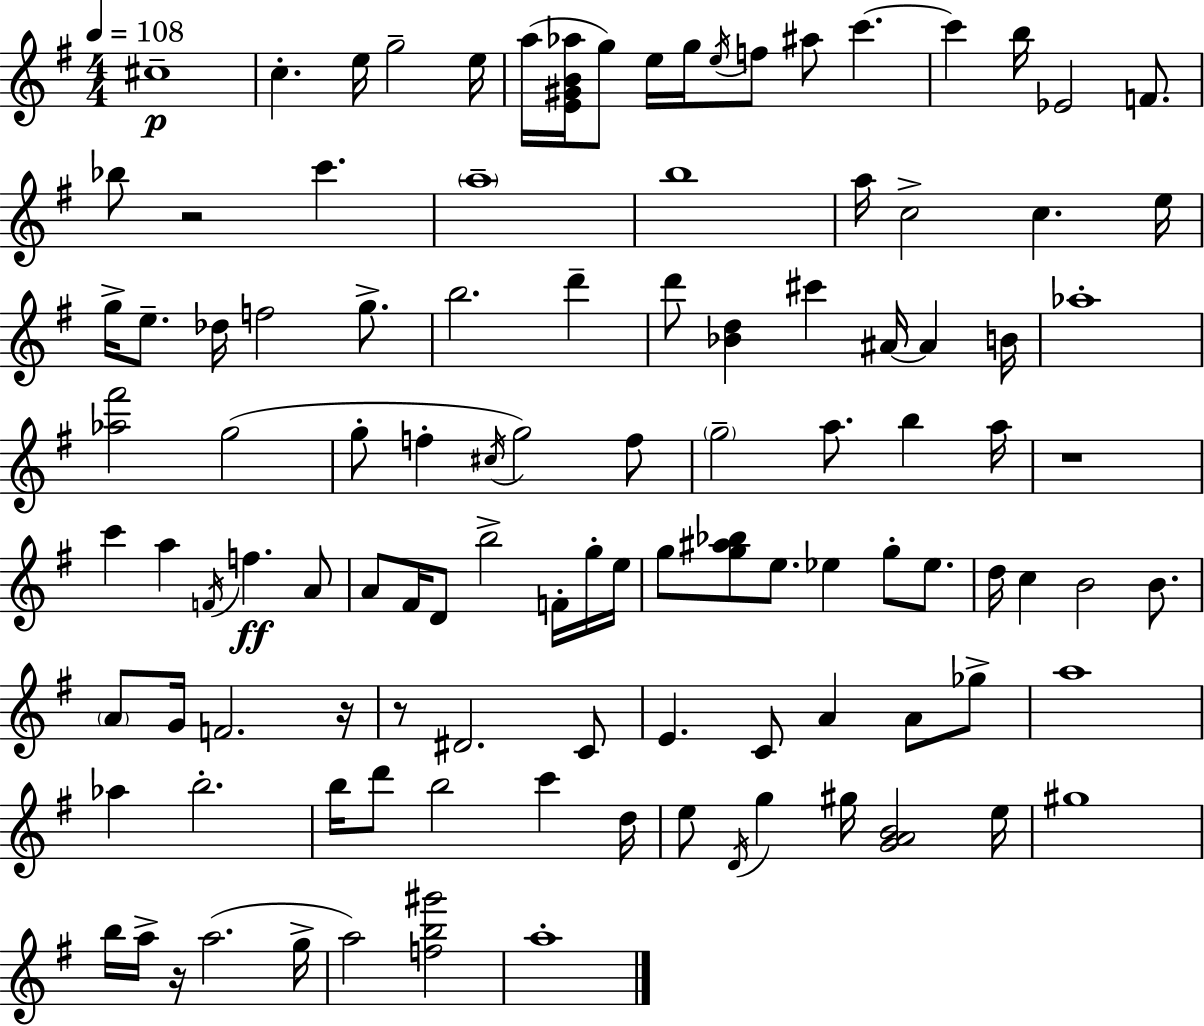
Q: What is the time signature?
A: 4/4